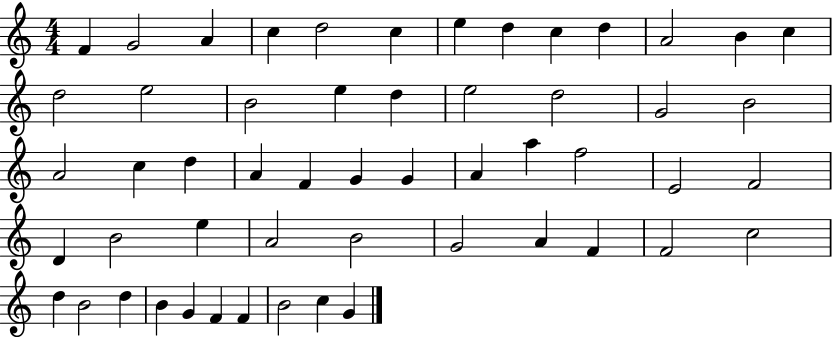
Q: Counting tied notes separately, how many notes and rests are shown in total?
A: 54